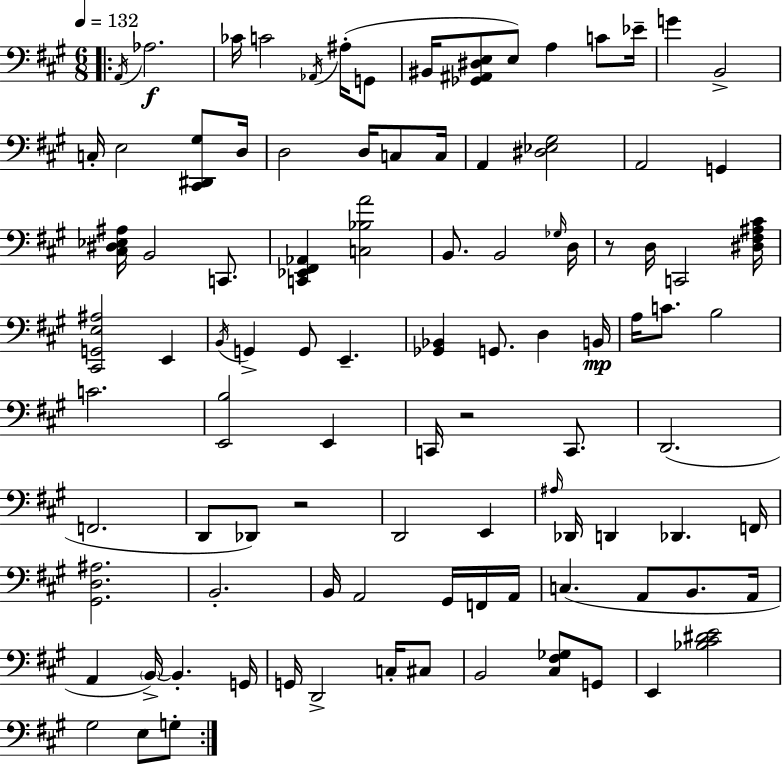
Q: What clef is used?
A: bass